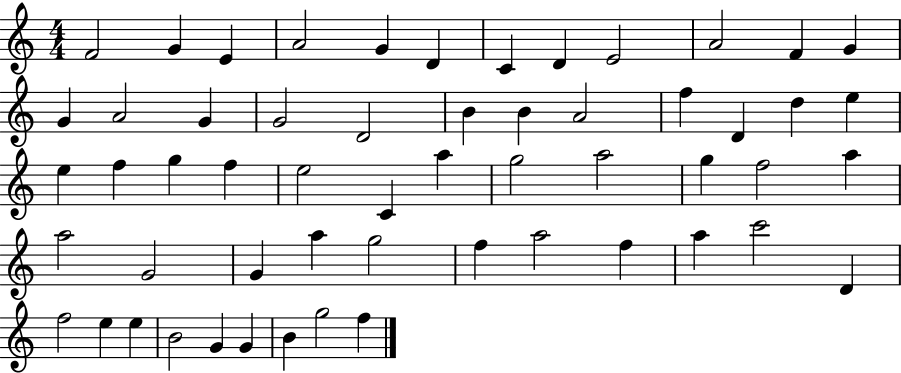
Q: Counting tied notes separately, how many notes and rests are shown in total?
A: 56